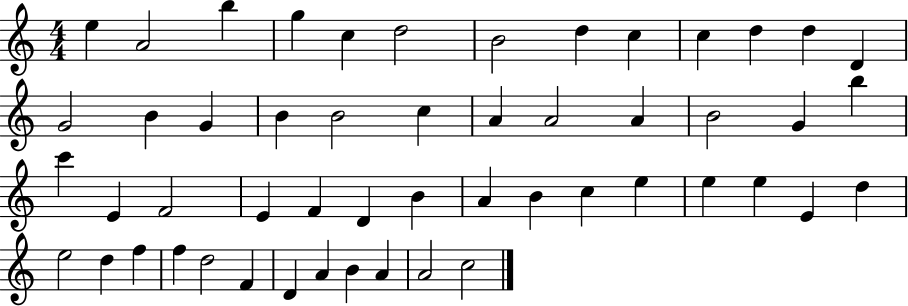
X:1
T:
M:4/4
L:1/8
K:C
e2 A4 b2 | g2 c2 d4 | B4 d2 c2 | c2 d2 d2 D2 |
G4 B2 G2 | B2 B4 c2 | A2 A4 A2 | B4 G2 b2 |
c'2 E2 F4 | E2 F2 D2 B2 | A2 B2 c2 e2 | e2 e2 E2 d2 |
e4 d2 f2 | f2 d4 F2 | D2 A2 B2 A2 | A4 c4 |]